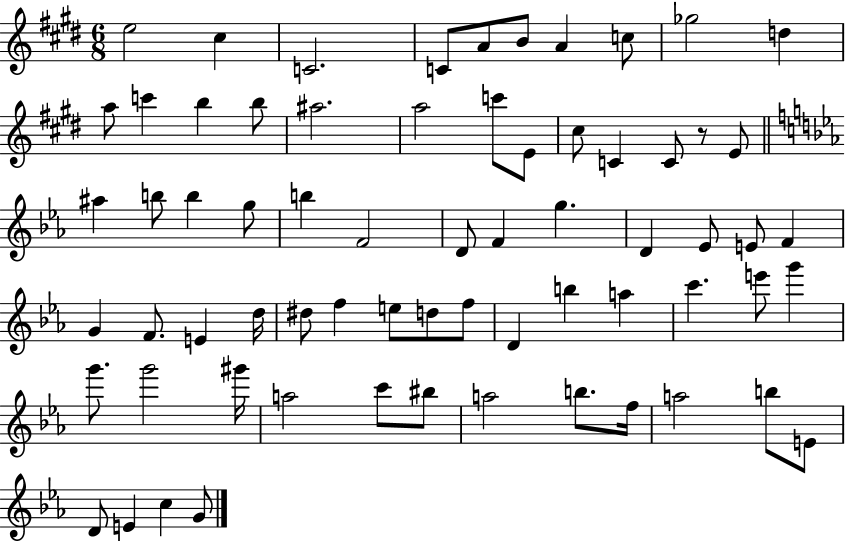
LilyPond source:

{
  \clef treble
  \numericTimeSignature
  \time 6/8
  \key e \major
  e''2 cis''4 | c'2. | c'8 a'8 b'8 a'4 c''8 | ges''2 d''4 | \break a''8 c'''4 b''4 b''8 | ais''2. | a''2 c'''8 e'8 | cis''8 c'4 c'8 r8 e'8 | \break \bar "||" \break \key c \minor ais''4 b''8 b''4 g''8 | b''4 f'2 | d'8 f'4 g''4. | d'4 ees'8 e'8 f'4 | \break g'4 f'8. e'4 d''16 | dis''8 f''4 e''8 d''8 f''8 | d'4 b''4 a''4 | c'''4. e'''8 g'''4 | \break g'''8. g'''2 gis'''16 | a''2 c'''8 bis''8 | a''2 b''8. f''16 | a''2 b''8 e'8 | \break d'8 e'4 c''4 g'8 | \bar "|."
}